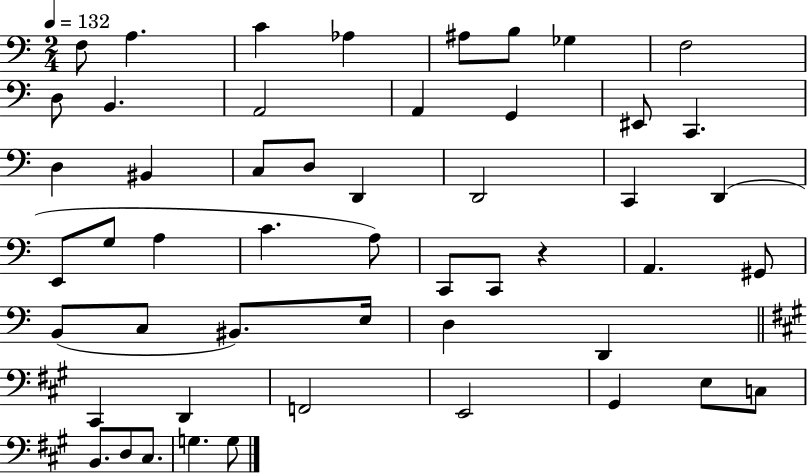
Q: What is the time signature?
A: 2/4